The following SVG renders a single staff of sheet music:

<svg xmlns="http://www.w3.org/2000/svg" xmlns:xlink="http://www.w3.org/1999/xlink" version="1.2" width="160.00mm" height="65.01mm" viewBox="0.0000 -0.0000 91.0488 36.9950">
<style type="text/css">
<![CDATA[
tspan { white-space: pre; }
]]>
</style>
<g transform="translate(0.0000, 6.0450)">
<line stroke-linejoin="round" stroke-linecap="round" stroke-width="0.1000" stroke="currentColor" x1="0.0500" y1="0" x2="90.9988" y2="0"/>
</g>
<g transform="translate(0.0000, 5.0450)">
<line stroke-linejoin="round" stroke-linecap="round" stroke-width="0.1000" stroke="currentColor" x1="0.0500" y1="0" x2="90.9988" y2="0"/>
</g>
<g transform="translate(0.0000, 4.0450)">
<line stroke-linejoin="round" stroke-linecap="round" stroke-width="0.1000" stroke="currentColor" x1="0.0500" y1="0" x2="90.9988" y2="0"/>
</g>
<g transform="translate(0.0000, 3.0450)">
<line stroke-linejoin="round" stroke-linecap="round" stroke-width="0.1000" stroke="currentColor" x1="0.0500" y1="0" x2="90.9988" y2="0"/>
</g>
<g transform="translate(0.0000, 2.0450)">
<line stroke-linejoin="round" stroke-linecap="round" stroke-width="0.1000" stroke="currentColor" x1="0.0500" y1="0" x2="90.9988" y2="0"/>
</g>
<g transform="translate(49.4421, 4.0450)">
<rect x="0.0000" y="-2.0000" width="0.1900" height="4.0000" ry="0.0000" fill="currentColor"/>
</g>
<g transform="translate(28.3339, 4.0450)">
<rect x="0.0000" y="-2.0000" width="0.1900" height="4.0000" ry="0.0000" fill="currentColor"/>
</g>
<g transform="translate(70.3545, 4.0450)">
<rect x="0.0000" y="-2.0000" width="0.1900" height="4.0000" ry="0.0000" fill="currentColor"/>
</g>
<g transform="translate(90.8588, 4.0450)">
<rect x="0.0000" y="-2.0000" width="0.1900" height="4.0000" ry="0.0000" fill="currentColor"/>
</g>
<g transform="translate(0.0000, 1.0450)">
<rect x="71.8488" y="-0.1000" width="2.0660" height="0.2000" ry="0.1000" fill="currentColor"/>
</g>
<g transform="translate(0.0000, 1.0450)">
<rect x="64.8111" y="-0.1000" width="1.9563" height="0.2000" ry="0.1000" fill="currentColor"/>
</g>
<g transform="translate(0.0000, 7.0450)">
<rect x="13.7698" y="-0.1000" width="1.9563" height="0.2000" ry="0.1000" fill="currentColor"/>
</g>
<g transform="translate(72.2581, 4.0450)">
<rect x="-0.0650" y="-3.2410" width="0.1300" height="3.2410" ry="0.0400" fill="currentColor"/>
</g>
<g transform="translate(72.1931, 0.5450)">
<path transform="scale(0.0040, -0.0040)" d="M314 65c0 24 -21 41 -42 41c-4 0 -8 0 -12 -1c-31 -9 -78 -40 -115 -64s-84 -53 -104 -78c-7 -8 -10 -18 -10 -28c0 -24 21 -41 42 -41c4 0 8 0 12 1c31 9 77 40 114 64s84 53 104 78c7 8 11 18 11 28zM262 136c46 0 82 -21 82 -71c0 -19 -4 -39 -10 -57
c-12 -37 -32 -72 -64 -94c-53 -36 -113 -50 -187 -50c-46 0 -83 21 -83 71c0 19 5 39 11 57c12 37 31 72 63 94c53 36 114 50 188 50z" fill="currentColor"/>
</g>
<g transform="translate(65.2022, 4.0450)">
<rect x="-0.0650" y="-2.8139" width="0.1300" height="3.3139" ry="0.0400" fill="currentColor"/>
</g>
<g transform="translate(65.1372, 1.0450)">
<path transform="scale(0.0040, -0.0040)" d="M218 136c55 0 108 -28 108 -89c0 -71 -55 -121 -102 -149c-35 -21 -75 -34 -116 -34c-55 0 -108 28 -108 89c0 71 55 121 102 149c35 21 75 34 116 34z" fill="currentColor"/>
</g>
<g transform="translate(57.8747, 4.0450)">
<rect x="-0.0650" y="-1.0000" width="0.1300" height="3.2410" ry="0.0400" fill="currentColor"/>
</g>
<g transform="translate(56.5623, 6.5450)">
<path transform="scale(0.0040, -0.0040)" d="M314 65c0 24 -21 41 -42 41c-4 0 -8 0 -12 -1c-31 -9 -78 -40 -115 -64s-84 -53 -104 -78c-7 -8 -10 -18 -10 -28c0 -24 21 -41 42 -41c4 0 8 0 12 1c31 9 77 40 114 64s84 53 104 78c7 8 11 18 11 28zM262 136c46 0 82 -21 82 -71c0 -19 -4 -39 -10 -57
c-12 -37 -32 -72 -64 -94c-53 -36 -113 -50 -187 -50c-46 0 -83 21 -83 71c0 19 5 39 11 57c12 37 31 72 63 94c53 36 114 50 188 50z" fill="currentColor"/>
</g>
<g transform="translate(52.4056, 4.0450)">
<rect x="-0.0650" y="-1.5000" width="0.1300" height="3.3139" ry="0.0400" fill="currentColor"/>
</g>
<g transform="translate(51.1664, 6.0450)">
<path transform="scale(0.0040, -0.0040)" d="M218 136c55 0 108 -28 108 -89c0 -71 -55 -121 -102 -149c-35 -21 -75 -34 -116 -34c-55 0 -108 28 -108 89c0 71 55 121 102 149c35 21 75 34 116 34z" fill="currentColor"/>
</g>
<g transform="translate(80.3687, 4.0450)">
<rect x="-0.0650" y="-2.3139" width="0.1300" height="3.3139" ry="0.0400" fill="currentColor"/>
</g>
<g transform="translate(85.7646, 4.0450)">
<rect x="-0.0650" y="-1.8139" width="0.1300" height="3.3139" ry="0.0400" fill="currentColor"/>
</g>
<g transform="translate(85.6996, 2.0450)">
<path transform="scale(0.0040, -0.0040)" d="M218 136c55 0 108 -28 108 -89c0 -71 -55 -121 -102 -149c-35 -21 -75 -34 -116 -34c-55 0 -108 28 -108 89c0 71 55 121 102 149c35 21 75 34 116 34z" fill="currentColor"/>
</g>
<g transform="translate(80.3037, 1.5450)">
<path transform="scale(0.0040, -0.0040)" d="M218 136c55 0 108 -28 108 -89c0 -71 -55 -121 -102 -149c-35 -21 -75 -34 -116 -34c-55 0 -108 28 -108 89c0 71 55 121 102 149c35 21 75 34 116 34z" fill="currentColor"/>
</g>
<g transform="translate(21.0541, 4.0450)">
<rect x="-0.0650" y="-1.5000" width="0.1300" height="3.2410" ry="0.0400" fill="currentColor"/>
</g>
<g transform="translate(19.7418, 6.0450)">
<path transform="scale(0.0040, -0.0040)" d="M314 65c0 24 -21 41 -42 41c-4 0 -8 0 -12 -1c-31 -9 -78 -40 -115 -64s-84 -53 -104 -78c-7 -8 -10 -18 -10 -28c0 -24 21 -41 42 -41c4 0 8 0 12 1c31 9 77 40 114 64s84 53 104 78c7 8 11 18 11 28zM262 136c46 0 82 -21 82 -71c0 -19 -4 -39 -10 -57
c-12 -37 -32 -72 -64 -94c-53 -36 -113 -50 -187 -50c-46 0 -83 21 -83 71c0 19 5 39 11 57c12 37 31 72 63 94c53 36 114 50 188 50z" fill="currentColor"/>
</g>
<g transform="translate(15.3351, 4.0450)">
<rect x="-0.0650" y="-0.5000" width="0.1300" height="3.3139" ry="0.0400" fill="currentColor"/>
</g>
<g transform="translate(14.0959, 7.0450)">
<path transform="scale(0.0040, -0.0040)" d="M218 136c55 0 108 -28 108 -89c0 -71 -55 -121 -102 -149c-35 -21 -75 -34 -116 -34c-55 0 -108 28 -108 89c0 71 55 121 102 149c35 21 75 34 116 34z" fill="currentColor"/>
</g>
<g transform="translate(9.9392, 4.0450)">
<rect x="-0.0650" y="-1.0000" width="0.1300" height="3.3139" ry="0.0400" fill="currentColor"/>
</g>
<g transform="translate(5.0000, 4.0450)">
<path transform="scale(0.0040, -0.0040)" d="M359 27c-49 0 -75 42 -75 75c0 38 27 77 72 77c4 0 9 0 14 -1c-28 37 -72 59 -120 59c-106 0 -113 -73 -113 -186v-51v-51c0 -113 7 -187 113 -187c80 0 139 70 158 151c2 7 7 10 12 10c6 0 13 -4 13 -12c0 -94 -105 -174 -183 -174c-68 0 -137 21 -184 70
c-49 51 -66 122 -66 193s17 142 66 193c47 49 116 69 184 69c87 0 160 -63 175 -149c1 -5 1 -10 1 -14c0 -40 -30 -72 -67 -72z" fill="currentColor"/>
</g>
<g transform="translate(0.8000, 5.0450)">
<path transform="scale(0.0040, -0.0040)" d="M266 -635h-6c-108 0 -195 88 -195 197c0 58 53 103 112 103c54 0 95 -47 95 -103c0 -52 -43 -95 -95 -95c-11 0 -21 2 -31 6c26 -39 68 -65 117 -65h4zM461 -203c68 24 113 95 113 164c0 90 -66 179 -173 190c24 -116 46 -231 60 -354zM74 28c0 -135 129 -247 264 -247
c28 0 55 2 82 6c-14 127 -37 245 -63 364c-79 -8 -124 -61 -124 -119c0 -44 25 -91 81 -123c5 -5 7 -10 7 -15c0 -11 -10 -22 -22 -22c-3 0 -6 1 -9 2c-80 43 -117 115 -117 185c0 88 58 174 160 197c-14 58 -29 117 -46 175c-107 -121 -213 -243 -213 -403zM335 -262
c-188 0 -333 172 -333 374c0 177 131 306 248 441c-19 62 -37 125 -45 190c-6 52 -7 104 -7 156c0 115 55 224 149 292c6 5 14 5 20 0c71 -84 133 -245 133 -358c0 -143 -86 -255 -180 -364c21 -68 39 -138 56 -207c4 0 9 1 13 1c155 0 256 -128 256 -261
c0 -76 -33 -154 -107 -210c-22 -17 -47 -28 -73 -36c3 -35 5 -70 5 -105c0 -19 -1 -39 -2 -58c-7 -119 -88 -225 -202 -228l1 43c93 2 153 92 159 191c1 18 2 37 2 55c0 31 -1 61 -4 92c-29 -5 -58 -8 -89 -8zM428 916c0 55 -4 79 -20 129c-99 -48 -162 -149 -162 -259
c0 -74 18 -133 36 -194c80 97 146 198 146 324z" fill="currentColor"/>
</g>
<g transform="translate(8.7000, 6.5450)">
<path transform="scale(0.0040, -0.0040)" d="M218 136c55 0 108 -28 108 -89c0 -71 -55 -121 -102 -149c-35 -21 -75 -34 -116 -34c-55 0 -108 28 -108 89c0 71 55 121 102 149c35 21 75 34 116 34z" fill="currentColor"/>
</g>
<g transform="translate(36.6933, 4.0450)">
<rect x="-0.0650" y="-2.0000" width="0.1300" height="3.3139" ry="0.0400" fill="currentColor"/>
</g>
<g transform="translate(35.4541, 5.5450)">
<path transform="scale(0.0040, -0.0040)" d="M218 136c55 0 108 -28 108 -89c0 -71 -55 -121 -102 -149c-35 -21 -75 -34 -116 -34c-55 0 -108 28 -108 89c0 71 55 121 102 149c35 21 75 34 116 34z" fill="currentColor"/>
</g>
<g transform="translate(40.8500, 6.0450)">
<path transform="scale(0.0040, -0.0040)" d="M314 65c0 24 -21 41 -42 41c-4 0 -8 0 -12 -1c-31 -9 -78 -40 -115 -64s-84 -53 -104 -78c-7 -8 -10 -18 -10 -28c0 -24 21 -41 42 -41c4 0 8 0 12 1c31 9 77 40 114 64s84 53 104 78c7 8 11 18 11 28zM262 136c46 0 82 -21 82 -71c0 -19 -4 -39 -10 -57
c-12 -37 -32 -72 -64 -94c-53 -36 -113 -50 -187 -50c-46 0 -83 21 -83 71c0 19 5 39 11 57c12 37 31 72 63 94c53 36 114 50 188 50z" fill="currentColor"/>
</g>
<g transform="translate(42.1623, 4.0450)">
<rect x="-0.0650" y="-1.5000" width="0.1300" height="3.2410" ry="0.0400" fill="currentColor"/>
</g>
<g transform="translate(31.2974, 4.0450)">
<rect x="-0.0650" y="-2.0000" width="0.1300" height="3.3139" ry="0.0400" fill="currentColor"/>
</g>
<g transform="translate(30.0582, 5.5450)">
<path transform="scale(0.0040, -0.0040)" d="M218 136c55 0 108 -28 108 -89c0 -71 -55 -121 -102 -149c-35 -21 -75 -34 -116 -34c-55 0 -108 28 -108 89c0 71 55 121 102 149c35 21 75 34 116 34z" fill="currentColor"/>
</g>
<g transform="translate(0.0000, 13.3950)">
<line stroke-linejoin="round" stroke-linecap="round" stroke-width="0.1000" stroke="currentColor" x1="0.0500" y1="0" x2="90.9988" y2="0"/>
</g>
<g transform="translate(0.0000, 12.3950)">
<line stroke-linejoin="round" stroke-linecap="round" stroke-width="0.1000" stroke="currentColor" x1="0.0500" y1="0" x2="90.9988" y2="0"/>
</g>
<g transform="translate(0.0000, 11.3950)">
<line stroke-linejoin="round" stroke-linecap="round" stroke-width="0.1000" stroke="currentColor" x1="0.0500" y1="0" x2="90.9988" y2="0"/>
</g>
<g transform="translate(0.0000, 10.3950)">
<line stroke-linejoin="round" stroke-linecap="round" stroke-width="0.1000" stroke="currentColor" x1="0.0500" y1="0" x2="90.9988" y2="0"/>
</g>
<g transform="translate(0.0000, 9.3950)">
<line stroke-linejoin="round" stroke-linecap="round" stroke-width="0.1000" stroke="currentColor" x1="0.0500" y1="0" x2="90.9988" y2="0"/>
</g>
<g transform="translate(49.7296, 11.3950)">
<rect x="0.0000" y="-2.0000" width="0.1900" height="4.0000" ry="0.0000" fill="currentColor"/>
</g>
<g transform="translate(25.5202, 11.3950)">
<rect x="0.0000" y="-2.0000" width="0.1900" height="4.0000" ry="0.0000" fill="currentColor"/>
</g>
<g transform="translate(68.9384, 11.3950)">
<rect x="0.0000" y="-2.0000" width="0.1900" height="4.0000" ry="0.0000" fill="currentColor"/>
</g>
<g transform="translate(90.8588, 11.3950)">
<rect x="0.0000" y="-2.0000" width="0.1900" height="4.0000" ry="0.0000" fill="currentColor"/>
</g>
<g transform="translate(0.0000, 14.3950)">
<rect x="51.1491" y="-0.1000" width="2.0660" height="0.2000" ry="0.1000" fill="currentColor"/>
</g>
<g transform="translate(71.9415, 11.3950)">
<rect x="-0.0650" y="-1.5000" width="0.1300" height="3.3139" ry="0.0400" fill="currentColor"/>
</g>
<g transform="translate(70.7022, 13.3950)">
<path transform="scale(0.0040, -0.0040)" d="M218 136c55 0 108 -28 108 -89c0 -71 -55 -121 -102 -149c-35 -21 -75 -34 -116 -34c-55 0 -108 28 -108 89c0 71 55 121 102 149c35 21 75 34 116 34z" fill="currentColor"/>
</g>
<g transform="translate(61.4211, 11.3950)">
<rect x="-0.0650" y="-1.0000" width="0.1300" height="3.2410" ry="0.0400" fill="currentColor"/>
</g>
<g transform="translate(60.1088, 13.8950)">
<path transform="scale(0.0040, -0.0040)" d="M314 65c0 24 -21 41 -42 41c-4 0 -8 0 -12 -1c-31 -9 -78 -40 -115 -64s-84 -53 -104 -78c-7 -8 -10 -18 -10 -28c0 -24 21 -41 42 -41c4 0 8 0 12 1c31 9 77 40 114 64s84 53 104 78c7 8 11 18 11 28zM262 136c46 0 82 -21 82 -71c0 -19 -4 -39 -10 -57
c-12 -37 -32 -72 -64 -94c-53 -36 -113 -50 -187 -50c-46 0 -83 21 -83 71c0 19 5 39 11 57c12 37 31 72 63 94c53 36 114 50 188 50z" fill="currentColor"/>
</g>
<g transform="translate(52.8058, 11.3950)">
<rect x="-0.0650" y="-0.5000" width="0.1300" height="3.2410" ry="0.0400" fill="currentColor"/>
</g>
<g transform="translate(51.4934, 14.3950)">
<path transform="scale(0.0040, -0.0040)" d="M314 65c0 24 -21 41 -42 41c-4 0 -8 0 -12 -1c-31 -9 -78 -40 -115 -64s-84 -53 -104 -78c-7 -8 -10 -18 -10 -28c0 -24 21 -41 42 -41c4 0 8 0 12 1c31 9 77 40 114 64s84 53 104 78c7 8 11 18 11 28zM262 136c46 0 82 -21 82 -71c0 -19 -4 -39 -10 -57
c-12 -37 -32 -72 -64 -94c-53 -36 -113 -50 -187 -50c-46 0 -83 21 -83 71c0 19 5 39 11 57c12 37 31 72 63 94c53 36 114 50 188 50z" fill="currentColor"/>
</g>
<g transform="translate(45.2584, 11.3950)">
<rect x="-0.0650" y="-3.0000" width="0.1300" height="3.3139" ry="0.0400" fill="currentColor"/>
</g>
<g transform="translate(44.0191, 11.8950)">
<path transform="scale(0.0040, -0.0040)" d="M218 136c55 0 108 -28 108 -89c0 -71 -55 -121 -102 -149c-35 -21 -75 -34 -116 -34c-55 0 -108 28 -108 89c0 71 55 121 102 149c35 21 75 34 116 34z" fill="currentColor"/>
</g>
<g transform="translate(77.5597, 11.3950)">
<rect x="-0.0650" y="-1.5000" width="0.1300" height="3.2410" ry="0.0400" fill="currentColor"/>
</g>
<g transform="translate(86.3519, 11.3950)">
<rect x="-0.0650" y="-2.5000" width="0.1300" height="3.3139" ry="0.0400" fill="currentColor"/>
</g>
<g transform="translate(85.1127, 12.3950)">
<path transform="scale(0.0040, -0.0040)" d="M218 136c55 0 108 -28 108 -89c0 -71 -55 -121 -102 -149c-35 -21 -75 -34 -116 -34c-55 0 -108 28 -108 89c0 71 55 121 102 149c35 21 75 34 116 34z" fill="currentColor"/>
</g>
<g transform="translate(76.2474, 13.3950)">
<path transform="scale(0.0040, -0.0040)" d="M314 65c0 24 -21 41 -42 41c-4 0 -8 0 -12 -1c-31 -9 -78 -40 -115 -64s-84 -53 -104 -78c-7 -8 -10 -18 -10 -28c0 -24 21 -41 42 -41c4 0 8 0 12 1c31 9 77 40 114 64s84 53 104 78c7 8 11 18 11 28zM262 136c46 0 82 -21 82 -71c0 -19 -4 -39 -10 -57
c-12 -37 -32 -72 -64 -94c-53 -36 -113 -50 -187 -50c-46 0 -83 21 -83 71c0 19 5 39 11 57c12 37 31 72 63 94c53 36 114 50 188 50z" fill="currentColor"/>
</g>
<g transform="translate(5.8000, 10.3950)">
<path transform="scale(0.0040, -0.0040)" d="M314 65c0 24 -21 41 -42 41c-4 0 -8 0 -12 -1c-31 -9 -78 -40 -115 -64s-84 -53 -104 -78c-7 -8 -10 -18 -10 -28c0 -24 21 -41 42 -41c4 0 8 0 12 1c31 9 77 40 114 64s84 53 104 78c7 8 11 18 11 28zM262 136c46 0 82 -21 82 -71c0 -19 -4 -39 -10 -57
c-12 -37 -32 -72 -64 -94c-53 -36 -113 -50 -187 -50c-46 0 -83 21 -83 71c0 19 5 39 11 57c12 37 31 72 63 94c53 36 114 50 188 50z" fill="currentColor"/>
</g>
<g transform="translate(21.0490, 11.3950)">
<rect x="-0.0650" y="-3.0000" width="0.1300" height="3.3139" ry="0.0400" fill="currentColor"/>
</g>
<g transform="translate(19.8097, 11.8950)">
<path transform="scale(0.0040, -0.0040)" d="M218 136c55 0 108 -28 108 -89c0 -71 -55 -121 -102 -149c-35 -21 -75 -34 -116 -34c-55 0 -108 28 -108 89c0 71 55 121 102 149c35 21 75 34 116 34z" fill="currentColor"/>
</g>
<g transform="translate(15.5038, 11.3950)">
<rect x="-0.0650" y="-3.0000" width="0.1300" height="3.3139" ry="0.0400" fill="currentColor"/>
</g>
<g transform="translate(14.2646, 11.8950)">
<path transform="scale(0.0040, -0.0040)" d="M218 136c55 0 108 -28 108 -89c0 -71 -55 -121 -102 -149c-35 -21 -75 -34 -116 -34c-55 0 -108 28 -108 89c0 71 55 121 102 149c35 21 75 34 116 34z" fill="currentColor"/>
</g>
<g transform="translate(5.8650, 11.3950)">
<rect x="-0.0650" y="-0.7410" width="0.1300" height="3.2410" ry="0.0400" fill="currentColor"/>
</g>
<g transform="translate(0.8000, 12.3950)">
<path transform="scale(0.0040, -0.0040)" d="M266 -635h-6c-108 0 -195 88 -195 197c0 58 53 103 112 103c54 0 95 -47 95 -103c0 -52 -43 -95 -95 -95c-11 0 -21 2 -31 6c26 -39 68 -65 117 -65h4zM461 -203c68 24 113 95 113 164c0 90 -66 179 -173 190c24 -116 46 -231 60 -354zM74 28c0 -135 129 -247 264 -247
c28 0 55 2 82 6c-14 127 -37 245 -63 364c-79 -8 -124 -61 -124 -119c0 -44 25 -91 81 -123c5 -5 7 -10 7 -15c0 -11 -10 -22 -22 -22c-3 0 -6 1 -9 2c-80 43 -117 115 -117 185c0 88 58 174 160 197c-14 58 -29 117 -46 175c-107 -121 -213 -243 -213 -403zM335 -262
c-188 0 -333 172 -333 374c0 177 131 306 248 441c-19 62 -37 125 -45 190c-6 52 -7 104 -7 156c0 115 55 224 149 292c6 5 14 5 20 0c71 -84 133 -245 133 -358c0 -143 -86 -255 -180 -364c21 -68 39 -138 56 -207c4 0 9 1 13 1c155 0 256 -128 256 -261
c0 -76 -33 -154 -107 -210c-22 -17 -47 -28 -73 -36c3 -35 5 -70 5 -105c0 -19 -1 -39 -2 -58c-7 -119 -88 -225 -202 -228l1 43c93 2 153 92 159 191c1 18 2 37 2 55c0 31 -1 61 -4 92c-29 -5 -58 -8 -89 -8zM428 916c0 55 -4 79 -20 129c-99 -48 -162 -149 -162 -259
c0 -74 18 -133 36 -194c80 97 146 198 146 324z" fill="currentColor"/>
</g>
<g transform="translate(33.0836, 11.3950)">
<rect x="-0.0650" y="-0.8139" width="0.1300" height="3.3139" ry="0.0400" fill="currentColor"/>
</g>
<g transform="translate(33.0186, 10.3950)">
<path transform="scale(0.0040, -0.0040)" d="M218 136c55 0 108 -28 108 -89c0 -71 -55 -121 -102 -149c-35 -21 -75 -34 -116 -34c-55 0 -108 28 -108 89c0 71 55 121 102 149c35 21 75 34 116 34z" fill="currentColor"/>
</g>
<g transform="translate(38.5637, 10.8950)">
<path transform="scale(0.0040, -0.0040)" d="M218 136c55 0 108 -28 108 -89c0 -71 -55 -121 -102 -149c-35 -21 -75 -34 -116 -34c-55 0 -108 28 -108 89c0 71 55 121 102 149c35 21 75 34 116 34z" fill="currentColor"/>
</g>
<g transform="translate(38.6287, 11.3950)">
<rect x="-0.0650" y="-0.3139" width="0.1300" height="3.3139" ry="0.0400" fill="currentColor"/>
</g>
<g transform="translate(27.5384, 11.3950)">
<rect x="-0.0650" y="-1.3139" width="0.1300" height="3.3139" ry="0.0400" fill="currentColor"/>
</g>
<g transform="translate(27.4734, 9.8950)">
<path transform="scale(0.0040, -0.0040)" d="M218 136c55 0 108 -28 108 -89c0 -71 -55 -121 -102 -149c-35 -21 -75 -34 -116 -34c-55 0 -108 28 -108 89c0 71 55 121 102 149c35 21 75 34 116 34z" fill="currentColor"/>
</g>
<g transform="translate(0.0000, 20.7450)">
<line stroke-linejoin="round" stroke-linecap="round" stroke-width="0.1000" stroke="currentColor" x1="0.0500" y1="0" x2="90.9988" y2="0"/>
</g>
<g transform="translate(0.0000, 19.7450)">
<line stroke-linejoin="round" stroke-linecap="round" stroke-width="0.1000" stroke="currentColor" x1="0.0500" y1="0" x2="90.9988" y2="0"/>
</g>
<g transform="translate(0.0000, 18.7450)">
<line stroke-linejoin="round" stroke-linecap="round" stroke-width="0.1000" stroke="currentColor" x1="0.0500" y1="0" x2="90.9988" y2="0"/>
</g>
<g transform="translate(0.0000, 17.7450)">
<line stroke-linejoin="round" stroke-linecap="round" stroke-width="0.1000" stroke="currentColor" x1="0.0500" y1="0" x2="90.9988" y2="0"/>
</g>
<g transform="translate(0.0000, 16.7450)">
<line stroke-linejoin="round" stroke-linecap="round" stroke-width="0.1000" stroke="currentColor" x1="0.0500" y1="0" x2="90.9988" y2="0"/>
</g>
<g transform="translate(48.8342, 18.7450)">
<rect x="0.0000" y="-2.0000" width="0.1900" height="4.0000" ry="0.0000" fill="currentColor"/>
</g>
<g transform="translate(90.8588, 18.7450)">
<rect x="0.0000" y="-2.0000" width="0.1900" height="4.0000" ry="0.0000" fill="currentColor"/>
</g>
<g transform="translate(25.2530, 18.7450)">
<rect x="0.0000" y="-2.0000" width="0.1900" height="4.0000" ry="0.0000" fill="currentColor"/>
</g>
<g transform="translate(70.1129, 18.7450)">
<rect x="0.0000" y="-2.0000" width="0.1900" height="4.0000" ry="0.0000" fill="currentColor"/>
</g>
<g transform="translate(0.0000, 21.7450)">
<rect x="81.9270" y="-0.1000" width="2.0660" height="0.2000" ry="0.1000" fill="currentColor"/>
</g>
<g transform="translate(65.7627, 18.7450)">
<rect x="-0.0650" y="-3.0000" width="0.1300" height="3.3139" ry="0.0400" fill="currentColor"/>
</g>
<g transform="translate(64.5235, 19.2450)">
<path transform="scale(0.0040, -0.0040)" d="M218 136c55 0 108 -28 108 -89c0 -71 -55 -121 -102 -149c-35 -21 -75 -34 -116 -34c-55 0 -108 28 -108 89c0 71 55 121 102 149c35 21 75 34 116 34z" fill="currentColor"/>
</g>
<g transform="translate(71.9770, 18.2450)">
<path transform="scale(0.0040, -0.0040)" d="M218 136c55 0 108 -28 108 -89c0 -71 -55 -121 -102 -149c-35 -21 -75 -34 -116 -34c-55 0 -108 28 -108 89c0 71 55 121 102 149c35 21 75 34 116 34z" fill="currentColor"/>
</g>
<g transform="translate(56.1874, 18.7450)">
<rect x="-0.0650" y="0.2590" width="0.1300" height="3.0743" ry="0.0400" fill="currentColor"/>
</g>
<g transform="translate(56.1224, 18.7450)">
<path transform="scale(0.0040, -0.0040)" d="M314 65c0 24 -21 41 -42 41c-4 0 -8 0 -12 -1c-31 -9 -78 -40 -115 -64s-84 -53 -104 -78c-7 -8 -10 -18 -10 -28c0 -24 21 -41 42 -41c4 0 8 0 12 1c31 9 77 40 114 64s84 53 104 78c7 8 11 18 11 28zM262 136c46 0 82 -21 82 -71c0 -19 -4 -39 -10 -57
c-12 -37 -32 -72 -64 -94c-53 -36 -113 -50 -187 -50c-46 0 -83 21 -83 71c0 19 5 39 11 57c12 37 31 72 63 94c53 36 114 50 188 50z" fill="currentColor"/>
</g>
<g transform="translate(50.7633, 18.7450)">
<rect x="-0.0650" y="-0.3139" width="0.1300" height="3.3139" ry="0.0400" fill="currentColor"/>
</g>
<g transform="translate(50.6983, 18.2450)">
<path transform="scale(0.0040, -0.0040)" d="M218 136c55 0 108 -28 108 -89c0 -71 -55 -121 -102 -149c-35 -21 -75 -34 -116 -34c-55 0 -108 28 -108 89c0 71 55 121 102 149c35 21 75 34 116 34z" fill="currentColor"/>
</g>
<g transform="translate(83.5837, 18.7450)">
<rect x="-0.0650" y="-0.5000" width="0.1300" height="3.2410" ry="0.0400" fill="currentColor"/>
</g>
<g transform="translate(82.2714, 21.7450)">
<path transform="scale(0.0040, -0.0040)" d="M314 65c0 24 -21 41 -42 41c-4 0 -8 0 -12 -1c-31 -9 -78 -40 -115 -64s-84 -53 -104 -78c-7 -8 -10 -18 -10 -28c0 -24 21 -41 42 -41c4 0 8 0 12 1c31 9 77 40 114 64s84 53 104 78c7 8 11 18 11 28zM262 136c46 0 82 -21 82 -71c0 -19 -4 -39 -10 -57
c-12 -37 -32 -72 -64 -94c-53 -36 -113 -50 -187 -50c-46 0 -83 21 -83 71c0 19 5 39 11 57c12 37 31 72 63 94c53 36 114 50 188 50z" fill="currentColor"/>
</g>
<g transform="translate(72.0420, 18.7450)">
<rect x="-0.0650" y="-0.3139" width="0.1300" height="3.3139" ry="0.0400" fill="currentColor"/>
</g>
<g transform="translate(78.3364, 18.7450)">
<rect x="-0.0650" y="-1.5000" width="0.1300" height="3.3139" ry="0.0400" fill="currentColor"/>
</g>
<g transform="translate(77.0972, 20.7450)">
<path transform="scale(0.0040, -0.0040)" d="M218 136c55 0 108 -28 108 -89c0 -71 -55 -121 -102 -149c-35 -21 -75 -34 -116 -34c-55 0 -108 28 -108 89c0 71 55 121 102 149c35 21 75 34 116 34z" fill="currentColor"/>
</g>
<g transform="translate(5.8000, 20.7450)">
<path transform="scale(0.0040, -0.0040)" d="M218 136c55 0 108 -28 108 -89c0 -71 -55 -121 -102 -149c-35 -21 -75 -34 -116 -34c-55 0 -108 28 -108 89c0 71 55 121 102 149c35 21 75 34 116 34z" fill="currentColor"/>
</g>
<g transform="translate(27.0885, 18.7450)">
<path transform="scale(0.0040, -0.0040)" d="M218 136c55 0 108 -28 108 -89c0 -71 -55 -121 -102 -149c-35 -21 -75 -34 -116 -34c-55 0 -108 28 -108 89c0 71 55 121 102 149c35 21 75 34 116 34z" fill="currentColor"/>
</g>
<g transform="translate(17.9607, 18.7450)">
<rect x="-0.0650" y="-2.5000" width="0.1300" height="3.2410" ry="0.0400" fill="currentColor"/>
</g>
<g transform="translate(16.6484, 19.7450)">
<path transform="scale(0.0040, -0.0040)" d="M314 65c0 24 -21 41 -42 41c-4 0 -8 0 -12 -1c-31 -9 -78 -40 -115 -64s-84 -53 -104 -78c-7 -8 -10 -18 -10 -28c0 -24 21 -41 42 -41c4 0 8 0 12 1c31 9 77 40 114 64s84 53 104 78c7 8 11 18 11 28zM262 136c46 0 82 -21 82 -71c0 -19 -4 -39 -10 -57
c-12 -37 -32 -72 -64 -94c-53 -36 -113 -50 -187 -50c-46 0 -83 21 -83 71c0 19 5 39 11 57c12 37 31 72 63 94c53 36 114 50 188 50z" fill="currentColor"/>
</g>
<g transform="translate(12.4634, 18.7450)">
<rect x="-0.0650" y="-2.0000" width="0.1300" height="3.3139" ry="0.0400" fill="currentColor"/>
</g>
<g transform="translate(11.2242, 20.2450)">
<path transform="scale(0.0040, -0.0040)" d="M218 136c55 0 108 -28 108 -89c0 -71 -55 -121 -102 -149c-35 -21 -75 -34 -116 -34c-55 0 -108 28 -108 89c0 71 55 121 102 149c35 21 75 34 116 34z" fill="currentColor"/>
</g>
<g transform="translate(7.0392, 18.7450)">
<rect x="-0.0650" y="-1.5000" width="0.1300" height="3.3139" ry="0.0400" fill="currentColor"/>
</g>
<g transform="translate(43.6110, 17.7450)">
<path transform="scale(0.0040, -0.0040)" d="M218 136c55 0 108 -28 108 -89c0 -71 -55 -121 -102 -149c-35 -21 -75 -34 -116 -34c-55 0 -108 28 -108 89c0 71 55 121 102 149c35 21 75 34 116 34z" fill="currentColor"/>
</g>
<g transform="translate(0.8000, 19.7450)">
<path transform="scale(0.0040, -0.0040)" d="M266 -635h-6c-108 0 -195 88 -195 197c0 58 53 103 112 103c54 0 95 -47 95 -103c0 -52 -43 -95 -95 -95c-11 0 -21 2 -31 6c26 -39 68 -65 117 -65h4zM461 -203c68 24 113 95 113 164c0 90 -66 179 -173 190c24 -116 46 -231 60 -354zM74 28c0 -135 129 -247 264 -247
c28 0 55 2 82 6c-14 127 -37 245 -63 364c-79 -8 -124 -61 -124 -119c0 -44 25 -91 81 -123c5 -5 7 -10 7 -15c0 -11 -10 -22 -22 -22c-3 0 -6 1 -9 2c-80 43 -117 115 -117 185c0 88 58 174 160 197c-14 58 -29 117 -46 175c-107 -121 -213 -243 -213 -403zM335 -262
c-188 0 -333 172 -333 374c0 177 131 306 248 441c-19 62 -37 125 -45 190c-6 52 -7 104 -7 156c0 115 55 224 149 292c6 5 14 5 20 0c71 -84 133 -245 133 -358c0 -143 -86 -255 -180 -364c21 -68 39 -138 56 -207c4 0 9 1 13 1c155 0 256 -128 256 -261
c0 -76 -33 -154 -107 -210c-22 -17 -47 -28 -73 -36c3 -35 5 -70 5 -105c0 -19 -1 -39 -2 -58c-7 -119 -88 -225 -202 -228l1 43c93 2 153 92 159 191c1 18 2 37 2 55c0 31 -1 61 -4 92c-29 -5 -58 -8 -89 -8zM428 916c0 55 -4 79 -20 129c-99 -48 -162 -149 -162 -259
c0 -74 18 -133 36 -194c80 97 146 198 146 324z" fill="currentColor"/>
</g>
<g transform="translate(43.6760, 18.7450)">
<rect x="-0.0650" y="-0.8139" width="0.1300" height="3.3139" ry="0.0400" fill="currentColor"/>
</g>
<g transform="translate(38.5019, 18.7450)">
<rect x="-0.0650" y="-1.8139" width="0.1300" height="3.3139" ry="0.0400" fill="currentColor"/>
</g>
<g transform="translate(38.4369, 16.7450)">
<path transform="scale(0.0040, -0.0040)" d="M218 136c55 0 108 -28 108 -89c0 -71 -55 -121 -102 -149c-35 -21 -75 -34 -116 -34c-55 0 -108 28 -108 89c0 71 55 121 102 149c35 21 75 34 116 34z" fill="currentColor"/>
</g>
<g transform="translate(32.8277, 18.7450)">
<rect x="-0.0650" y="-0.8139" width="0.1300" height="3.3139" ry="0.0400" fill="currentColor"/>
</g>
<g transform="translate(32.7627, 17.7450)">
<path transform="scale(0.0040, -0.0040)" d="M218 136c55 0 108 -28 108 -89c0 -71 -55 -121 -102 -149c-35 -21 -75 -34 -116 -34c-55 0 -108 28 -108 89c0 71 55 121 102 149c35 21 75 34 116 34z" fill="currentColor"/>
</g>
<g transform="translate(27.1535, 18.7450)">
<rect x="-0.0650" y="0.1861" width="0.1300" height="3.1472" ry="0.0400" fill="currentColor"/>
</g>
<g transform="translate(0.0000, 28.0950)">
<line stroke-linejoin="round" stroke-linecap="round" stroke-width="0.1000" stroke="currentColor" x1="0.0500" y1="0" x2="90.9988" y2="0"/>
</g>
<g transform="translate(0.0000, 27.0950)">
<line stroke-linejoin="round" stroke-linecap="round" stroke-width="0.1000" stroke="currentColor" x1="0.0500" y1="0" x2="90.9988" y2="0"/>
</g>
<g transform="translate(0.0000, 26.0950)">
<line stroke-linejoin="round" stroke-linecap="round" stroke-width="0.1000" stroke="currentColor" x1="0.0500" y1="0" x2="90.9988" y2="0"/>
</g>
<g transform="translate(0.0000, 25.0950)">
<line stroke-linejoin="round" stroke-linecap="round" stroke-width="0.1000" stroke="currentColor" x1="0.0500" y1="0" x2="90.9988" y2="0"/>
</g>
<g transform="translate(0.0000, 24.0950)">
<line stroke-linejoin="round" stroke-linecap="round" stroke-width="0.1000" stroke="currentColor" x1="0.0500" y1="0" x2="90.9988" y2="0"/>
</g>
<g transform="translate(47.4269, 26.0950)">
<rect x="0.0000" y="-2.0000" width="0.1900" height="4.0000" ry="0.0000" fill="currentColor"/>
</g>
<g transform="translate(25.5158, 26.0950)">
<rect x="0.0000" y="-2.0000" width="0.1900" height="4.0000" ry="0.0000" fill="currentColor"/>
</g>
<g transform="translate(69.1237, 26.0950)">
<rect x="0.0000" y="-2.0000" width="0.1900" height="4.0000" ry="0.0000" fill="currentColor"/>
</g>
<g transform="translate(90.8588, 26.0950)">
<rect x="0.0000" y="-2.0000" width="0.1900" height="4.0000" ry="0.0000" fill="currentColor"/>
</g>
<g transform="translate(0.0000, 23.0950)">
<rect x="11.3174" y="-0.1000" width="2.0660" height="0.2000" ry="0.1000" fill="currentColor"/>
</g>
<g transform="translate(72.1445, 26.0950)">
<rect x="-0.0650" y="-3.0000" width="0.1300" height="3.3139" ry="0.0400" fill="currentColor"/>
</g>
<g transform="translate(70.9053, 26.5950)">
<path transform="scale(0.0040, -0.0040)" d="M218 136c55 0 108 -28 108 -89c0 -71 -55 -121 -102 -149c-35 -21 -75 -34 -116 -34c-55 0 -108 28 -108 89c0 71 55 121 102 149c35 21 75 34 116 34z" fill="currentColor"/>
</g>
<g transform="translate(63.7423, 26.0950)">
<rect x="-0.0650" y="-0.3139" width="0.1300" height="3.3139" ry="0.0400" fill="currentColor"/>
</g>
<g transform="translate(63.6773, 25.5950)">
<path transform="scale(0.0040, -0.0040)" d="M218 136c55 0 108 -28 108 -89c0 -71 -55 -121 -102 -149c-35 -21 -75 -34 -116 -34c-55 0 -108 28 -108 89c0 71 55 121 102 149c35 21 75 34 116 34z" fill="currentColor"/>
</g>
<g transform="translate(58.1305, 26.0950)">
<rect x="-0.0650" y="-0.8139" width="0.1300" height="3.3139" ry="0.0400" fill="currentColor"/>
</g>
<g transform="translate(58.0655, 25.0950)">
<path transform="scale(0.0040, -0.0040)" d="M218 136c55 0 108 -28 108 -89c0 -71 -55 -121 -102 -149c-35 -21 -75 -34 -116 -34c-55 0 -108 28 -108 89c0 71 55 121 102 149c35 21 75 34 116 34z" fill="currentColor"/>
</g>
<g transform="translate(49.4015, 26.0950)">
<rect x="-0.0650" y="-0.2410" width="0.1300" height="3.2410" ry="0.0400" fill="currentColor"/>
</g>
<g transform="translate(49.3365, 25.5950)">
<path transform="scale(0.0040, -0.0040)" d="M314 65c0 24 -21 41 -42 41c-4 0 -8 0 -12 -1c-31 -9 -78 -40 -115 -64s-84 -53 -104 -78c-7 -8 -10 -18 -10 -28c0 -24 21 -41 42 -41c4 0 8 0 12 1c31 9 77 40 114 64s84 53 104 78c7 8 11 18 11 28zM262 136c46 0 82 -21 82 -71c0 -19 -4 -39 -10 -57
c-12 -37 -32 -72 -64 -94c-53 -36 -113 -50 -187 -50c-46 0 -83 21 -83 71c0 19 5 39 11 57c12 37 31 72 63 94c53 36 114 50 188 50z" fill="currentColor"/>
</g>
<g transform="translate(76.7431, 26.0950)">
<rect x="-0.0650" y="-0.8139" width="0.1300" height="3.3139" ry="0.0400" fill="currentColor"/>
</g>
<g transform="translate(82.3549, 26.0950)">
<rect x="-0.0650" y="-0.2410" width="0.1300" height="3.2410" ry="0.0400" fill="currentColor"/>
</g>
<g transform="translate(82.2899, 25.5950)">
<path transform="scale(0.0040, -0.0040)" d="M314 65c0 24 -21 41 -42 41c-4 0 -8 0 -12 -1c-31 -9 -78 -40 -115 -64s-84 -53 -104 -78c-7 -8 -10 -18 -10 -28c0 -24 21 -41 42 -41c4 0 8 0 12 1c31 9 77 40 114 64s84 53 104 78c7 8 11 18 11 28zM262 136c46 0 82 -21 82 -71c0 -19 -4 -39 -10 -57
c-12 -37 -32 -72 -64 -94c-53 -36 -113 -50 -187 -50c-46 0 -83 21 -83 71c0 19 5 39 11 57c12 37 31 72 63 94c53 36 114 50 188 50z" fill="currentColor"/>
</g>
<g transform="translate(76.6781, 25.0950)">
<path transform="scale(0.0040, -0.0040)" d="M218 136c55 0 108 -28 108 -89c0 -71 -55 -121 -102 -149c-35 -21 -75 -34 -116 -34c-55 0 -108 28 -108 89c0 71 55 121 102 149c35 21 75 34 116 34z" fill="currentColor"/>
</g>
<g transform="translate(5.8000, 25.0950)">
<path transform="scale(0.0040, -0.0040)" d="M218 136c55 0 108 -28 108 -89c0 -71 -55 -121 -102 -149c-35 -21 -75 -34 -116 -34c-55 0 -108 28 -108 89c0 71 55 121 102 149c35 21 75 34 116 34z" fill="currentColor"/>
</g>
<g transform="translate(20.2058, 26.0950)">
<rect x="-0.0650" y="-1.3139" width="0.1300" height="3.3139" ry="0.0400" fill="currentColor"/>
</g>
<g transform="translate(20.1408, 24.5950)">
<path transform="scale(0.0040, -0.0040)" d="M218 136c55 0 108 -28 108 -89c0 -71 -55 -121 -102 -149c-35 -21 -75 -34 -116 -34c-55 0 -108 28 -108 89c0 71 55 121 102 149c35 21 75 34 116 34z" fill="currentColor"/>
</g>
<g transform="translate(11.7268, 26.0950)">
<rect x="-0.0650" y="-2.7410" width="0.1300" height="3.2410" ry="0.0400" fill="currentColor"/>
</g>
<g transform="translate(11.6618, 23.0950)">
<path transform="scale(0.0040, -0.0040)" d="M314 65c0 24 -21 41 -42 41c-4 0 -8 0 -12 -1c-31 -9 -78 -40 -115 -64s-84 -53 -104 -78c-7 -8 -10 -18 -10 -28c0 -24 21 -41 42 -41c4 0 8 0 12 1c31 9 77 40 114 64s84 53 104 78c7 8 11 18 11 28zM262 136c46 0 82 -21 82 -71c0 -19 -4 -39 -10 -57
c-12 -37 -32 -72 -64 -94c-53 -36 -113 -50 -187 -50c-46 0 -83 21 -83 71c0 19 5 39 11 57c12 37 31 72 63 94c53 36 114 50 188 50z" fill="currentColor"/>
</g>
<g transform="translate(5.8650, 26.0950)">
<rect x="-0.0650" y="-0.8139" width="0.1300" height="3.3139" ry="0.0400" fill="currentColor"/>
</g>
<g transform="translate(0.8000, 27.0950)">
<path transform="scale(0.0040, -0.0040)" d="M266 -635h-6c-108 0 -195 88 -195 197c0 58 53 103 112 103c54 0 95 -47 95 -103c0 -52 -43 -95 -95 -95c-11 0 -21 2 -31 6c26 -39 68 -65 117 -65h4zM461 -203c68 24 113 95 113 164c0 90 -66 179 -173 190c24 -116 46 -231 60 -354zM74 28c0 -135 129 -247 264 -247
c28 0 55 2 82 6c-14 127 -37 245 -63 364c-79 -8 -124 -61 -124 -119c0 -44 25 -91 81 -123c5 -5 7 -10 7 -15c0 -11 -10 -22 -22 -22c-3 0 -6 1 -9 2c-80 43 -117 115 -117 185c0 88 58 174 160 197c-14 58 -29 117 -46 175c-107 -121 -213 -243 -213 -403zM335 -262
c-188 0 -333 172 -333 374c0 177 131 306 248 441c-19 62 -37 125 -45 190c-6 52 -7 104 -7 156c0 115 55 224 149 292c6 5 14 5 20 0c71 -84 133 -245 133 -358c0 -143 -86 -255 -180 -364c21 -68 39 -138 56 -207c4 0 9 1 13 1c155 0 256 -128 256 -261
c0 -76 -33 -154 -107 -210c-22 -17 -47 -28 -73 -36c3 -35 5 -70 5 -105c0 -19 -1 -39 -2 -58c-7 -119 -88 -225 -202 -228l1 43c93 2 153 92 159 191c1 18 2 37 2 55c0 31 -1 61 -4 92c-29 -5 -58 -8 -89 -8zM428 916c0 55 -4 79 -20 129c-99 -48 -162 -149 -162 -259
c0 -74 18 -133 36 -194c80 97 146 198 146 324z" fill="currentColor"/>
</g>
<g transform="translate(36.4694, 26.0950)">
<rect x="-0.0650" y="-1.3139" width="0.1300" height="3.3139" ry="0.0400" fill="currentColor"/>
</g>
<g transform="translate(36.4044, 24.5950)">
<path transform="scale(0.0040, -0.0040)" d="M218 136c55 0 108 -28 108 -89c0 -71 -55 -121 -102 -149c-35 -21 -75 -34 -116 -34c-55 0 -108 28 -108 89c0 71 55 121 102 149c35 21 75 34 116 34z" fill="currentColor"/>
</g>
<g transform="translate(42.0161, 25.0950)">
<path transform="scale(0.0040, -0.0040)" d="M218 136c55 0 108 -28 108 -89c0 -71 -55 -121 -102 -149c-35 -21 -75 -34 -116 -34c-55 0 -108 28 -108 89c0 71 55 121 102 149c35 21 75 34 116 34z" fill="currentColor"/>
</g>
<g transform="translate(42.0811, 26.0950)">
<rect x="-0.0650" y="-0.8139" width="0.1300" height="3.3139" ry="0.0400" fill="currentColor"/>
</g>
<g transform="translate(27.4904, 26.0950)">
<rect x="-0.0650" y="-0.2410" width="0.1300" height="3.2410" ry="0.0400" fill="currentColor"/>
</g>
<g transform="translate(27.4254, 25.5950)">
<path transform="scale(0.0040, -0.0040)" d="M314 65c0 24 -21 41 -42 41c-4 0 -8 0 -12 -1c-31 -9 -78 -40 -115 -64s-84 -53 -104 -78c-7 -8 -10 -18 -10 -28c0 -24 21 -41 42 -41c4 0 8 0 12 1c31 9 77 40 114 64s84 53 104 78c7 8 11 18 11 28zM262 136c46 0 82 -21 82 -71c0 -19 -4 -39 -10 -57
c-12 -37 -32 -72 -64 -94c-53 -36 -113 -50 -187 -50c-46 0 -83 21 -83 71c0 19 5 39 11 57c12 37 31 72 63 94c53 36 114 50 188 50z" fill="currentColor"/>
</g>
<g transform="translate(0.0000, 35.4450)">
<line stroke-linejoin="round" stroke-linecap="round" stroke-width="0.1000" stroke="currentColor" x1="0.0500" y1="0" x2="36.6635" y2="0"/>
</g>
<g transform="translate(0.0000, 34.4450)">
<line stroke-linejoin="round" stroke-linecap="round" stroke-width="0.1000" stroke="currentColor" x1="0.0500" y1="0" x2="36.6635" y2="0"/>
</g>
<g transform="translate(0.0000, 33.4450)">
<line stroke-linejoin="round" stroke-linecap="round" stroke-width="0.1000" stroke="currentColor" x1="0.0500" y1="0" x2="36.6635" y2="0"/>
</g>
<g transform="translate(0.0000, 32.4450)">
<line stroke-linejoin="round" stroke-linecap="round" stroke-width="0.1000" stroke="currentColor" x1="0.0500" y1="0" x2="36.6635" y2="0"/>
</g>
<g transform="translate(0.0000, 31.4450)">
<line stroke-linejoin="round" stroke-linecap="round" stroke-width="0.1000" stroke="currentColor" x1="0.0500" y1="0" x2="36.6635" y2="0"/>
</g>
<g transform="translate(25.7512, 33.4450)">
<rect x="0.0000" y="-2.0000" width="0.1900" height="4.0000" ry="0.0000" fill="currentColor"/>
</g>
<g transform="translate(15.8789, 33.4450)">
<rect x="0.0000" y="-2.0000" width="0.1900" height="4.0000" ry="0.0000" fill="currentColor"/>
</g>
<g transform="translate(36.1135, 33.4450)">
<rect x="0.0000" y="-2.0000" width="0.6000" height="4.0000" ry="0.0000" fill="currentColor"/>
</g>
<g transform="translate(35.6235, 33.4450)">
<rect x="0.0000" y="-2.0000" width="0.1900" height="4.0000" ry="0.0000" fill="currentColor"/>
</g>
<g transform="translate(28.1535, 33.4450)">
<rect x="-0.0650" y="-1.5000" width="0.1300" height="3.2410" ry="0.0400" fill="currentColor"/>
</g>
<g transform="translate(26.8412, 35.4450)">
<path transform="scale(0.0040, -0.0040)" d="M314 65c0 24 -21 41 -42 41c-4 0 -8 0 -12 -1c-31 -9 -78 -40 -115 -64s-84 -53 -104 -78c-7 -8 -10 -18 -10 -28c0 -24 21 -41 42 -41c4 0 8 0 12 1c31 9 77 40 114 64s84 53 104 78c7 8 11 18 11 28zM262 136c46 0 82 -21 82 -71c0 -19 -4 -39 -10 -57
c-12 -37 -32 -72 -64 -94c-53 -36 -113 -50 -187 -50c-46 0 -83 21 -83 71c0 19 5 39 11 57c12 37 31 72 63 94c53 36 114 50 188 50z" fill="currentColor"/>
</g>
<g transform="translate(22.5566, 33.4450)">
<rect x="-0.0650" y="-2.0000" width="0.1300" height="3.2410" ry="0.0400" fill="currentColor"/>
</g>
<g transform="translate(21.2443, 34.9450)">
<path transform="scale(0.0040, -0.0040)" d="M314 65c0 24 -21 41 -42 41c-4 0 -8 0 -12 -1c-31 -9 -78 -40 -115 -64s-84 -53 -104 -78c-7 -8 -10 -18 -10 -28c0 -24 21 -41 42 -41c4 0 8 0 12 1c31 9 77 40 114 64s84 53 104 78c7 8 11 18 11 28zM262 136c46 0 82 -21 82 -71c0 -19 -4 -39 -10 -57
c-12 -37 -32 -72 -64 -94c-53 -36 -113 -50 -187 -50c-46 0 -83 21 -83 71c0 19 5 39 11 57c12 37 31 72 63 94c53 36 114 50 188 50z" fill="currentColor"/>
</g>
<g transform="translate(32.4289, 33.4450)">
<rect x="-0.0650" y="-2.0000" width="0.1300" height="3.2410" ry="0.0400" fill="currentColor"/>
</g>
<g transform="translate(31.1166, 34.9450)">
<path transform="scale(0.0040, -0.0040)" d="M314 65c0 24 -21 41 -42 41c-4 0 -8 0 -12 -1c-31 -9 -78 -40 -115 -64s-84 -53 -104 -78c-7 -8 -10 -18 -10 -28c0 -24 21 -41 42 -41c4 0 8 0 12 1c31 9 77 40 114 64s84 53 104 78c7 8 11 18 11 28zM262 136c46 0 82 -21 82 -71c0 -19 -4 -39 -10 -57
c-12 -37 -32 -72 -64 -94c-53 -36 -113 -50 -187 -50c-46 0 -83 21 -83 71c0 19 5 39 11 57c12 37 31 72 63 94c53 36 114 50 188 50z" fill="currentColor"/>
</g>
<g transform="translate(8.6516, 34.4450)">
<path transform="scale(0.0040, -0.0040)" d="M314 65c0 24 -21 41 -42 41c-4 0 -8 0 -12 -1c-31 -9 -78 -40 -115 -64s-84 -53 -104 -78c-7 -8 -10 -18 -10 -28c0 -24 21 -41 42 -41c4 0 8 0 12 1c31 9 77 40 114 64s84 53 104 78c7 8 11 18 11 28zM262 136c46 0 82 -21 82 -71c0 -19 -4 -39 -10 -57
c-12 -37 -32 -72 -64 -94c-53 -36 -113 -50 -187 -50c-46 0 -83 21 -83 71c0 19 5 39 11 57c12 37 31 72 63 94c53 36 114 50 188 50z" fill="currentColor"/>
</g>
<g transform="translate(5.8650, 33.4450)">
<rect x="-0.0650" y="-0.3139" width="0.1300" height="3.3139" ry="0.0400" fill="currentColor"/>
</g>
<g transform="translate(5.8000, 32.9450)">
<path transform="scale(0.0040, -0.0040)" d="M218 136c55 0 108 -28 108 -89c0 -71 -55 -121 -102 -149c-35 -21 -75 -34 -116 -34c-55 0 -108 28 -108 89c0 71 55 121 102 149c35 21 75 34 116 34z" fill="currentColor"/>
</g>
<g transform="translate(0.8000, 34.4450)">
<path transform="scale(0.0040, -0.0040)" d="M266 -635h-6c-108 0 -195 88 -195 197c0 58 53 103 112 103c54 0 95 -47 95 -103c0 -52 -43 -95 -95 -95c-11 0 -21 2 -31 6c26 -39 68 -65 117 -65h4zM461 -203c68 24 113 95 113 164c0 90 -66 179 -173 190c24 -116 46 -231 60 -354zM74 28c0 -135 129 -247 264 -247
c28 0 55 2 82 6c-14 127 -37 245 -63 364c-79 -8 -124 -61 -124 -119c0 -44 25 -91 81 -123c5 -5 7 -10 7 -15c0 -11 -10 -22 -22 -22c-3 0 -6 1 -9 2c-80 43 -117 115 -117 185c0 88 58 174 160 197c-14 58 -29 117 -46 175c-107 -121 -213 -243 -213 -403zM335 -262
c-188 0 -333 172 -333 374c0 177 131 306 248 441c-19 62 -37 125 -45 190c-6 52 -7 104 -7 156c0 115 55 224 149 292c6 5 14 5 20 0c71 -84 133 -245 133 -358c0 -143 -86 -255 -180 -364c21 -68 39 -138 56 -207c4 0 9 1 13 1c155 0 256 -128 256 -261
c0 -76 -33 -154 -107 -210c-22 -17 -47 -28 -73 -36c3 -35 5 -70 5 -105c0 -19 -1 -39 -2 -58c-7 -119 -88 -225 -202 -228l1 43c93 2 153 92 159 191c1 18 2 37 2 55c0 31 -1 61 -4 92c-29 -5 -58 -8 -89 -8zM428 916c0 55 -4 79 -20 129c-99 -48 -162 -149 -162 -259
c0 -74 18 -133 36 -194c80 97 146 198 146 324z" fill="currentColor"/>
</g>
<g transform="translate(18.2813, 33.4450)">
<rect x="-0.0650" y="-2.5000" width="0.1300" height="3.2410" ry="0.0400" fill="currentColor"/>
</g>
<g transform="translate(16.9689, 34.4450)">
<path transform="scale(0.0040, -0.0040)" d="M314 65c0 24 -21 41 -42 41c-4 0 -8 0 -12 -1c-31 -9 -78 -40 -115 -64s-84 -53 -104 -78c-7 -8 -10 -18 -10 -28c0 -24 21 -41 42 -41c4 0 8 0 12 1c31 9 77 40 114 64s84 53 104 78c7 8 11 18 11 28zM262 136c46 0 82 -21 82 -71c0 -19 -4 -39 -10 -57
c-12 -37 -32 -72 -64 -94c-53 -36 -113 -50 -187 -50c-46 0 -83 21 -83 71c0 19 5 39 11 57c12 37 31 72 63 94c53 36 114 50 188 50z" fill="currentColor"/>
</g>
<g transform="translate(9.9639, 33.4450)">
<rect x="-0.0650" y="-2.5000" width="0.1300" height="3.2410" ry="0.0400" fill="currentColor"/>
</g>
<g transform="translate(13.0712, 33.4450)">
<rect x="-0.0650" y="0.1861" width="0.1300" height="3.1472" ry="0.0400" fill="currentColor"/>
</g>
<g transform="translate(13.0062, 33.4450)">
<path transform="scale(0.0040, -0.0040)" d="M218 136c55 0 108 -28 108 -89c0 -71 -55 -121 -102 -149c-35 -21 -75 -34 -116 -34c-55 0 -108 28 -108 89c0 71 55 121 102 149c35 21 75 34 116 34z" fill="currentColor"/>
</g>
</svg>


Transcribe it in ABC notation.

X:1
T:
M:C
L:1/8
K:C
D2 C2 E4 | F2 F2 E4 | E2 D4 a2 | b4 g2 f2 |
d4 A2 A2 | e2 d2 c2 A2 | C4 D4 | E2 E4 G2 |
E2 F2 G4 | B2 d2 f2 d2 | c2 B4 A2 | c2 E2 C4 |
d2 a4 e2 | c4 e2 d2 | c4 d2 c2 | A2 d2 c4 |
c2 G4 B2 | G4 F4 | E4 F4 |]